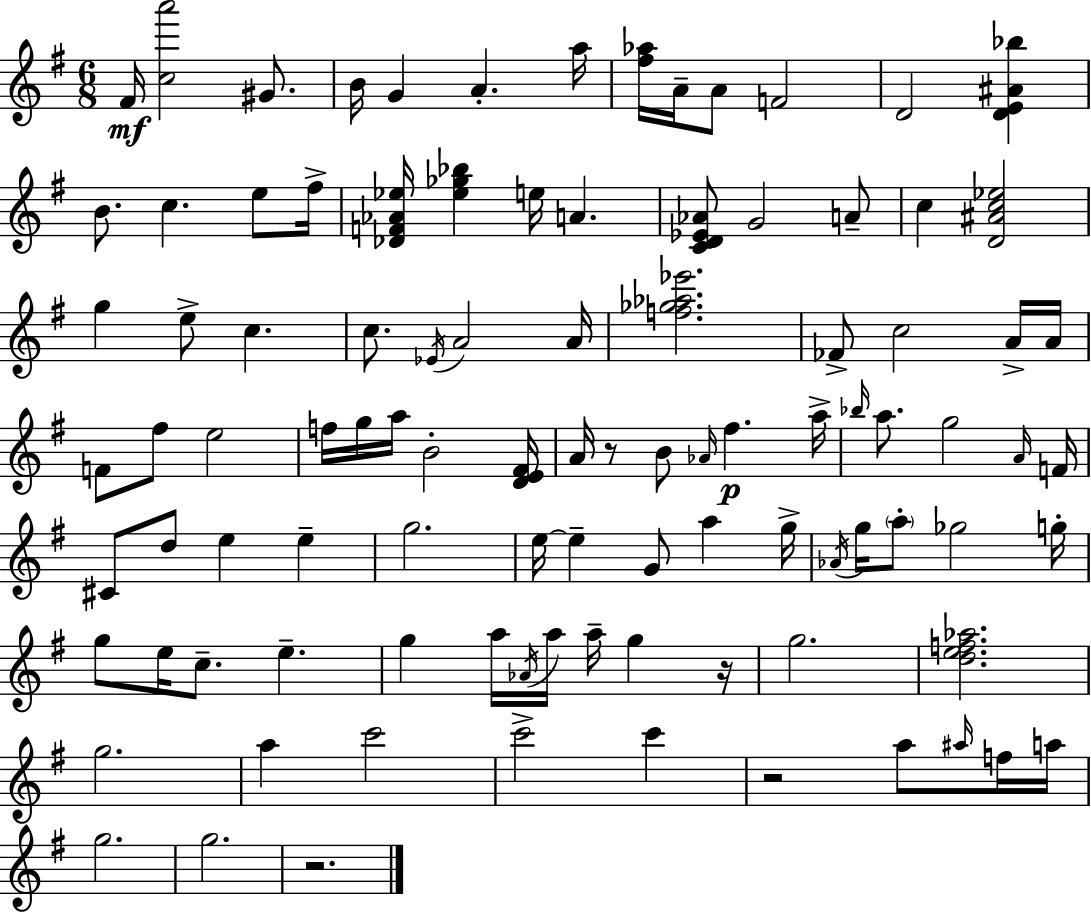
F#4/s [C5,A6]/h G#4/e. B4/s G4/q A4/q. A5/s [F#5,Ab5]/s A4/s A4/e F4/h D4/h [D4,E4,A#4,Bb5]/q B4/e. C5/q. E5/e F#5/s [Db4,F4,Ab4,Eb5]/s [Eb5,Gb5,Bb5]/q E5/s A4/q. [C4,D4,Eb4,Ab4]/e G4/h A4/e C5/q [D4,A#4,C5,Eb5]/h G5/q E5/e C5/q. C5/e. {Eb4/s} A4/h A4/s [F5,Gb5,Ab5,Eb6]/h. Fb4/e C5/h A4/s A4/s F4/e F#5/e E5/h F5/s G5/s A5/s B4/h [D4,E4,F#4]/s A4/s R/e B4/e {Ab4/s} F#5/q. A5/s {Bb5/s} A5/e. G5/h {A4/s} F4/s C#4/e D5/e E5/q E5/q G5/h. E5/s E5/q G4/e A5/q G5/s {Ab4/s} G5/s A5/e Gb5/h G5/s G5/e E5/s C5/e. E5/q. G5/q A5/s {Ab4/s} A5/s A5/s G5/q R/s G5/h. [D5,E5,F5,Ab5]/h. G5/h. A5/q C6/h C6/h C6/q R/h A5/e {A#5/s} F5/s A5/s G5/h. G5/h. R/h.